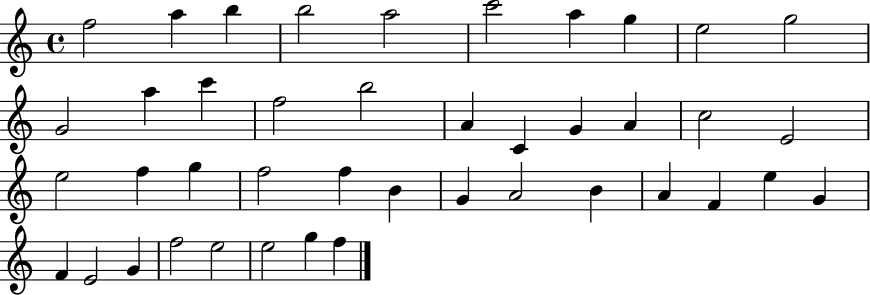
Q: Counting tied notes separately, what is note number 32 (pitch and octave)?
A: F4